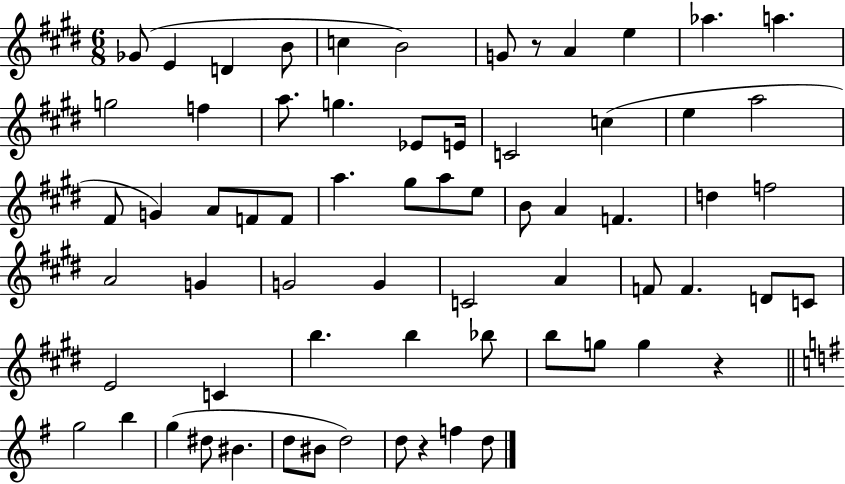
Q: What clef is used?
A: treble